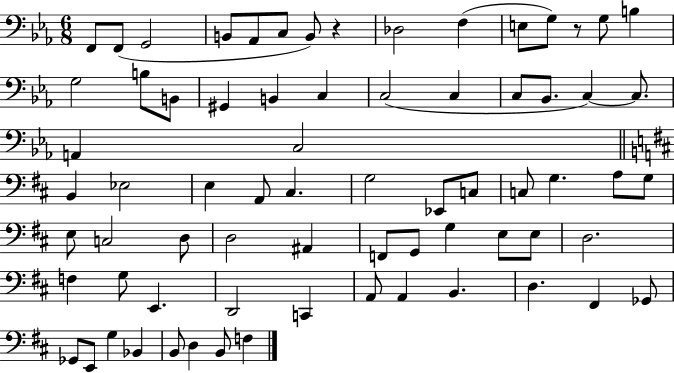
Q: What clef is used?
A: bass